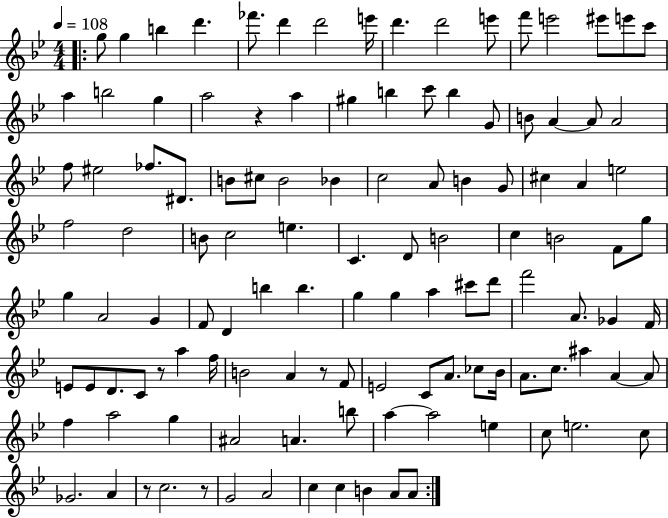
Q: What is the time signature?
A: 4/4